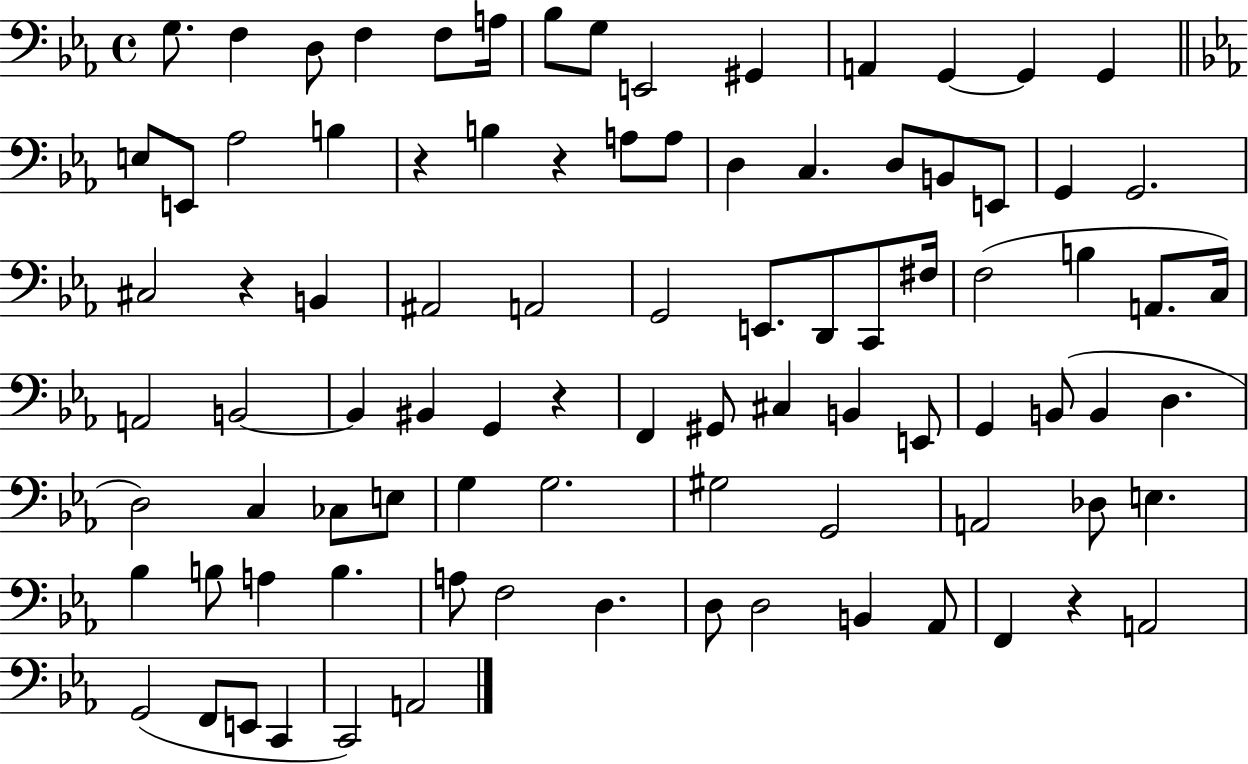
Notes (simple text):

G3/e. F3/q D3/e F3/q F3/e A3/s Bb3/e G3/e E2/h G#2/q A2/q G2/q G2/q G2/q E3/e E2/e Ab3/h B3/q R/q B3/q R/q A3/e A3/e D3/q C3/q. D3/e B2/e E2/e G2/q G2/h. C#3/h R/q B2/q A#2/h A2/h G2/h E2/e. D2/e C2/e F#3/s F3/h B3/q A2/e. C3/s A2/h B2/h B2/q B#2/q G2/q R/q F2/q G#2/e C#3/q B2/q E2/e G2/q B2/e B2/q D3/q. D3/h C3/q Cb3/e E3/e G3/q G3/h. G#3/h G2/h A2/h Db3/e E3/q. Bb3/q B3/e A3/q B3/q. A3/e F3/h D3/q. D3/e D3/h B2/q Ab2/e F2/q R/q A2/h G2/h F2/e E2/e C2/q C2/h A2/h